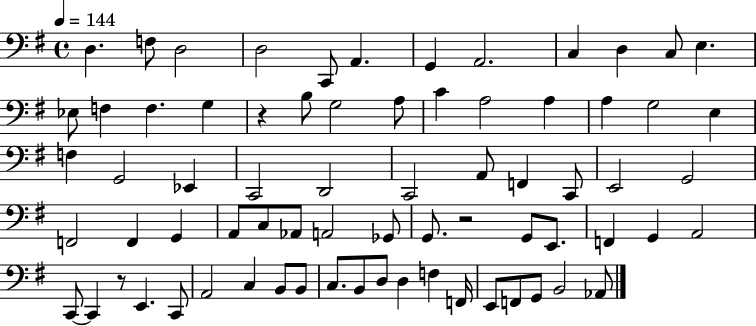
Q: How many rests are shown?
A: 3